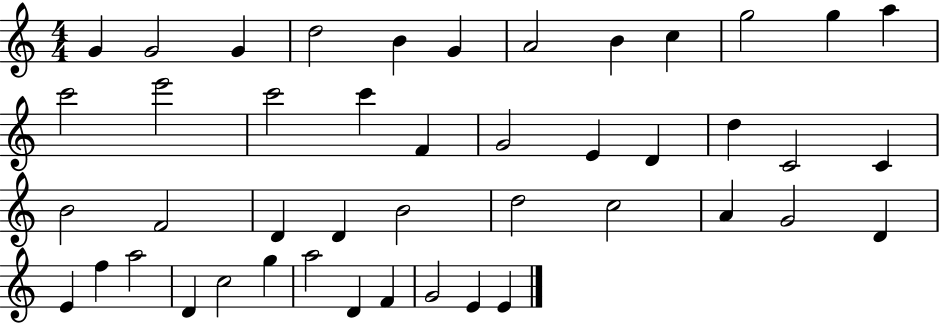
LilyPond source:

{
  \clef treble
  \numericTimeSignature
  \time 4/4
  \key c \major
  g'4 g'2 g'4 | d''2 b'4 g'4 | a'2 b'4 c''4 | g''2 g''4 a''4 | \break c'''2 e'''2 | c'''2 c'''4 f'4 | g'2 e'4 d'4 | d''4 c'2 c'4 | \break b'2 f'2 | d'4 d'4 b'2 | d''2 c''2 | a'4 g'2 d'4 | \break e'4 f''4 a''2 | d'4 c''2 g''4 | a''2 d'4 f'4 | g'2 e'4 e'4 | \break \bar "|."
}